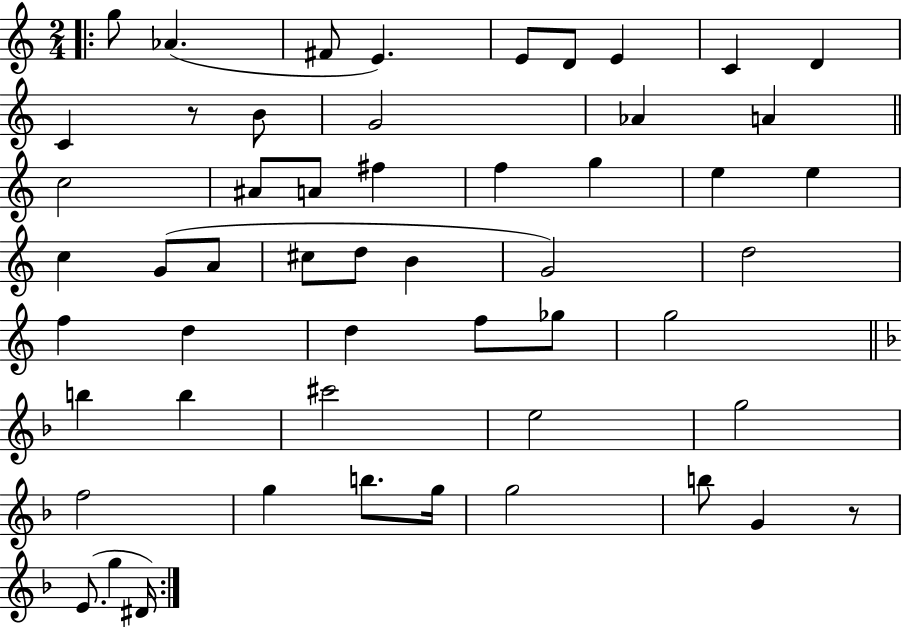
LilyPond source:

{
  \clef treble
  \numericTimeSignature
  \time 2/4
  \key c \major
  \repeat volta 2 { \bar ".|:" g''8 aes'4.( | fis'8 e'4.) | e'8 d'8 e'4 | c'4 d'4 | \break c'4 r8 b'8 | g'2 | aes'4 a'4 | \bar "||" \break \key c \major c''2 | ais'8 a'8 fis''4 | f''4 g''4 | e''4 e''4 | \break c''4 g'8( a'8 | cis''8 d''8 b'4 | g'2) | d''2 | \break f''4 d''4 | d''4 f''8 ges''8 | g''2 | \bar "||" \break \key f \major b''4 b''4 | cis'''2 | e''2 | g''2 | \break f''2 | g''4 b''8. g''16 | g''2 | b''8 g'4 r8 | \break e'8.( g''4 dis'16) | }
}